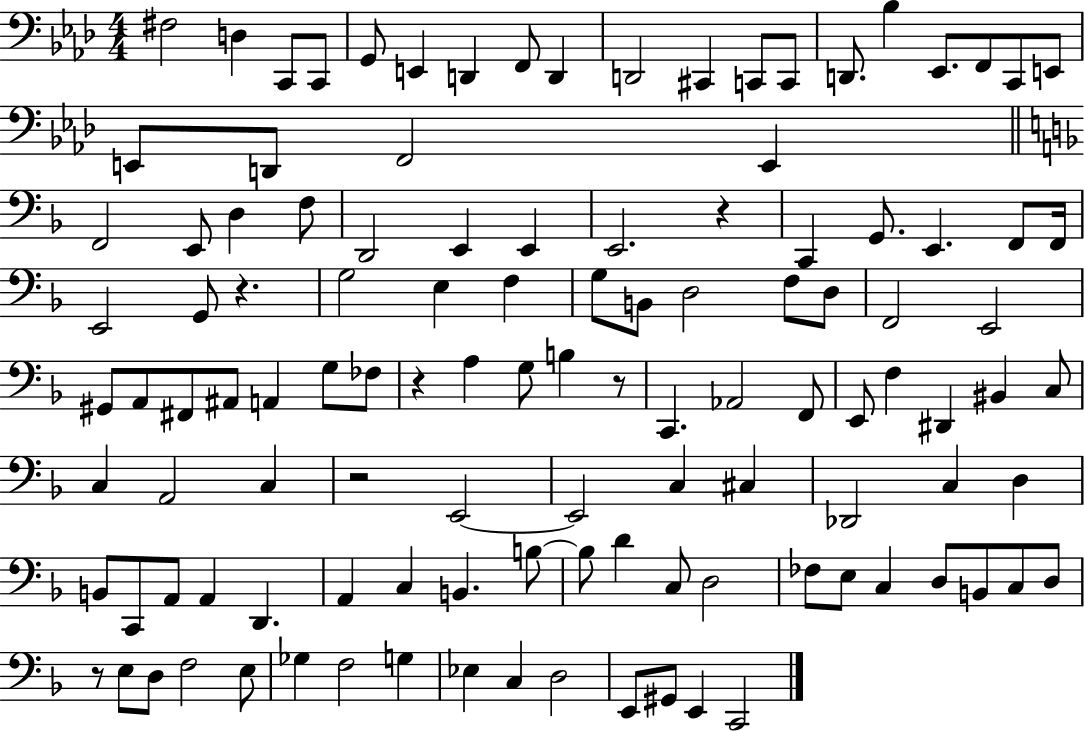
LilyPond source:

{
  \clef bass
  \numericTimeSignature
  \time 4/4
  \key aes \major
  fis2 d4 c,8 c,8 | g,8 e,4 d,4 f,8 d,4 | d,2 cis,4 c,8 c,8 | d,8. bes4 ees,8. f,8 c,8 e,8 | \break e,8 d,8 f,2 e,4 | \bar "||" \break \key f \major f,2 e,8 d4 f8 | d,2 e,4 e,4 | e,2. r4 | c,4 g,8. e,4. f,8 f,16 | \break e,2 g,8 r4. | g2 e4 f4 | g8 b,8 d2 f8 d8 | f,2 e,2 | \break gis,8 a,8 fis,8 ais,8 a,4 g8 fes8 | r4 a4 g8 b4 r8 | c,4. aes,2 f,8 | e,8 f4 dis,4 bis,4 c8 | \break c4 a,2 c4 | r2 e,2~ | e,2 c4 cis4 | des,2 c4 d4 | \break b,8 c,8 a,8 a,4 d,4. | a,4 c4 b,4. b8~ | b8 d'4 c8 d2 | fes8 e8 c4 d8 b,8 c8 d8 | \break r8 e8 d8 f2 e8 | ges4 f2 g4 | ees4 c4 d2 | e,8 gis,8 e,4 c,2 | \break \bar "|."
}